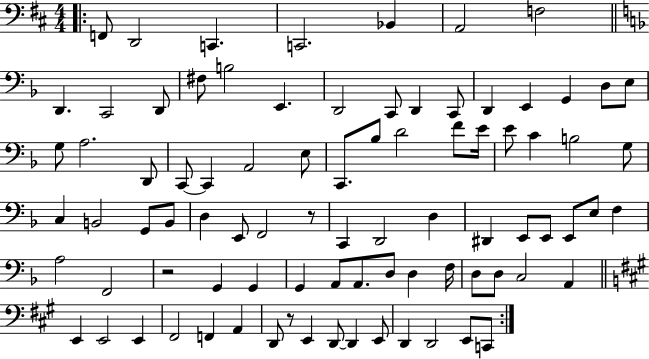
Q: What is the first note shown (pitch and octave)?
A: F2